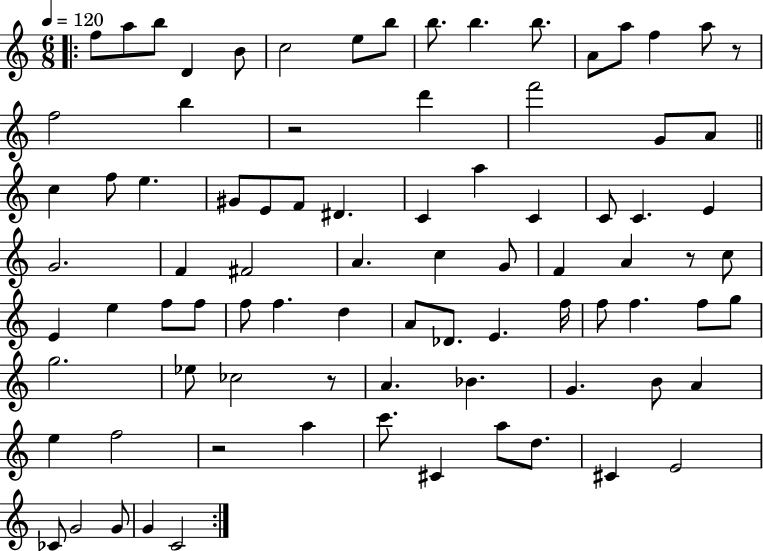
{
  \clef treble
  \numericTimeSignature
  \time 6/8
  \key c \major
  \tempo 4 = 120
  \repeat volta 2 { \bar ".|:" f''8 a''8 b''8 d'4 b'8 | c''2 e''8 b''8 | b''8. b''4. b''8. | a'8 a''8 f''4 a''8 r8 | \break f''2 b''4 | r2 d'''4 | f'''2 g'8 a'8 | \bar "||" \break \key c \major c''4 f''8 e''4. | gis'8 e'8 f'8 dis'4. | c'4 a''4 c'4 | c'8 c'4. e'4 | \break g'2. | f'4 fis'2 | a'4. c''4 g'8 | f'4 a'4 r8 c''8 | \break e'4 e''4 f''8 f''8 | f''8 f''4. d''4 | a'8 des'8. e'4. f''16 | f''8 f''4. f''8 g''8 | \break g''2. | ees''8 ces''2 r8 | a'4. bes'4. | g'4. b'8 a'4 | \break e''4 f''2 | r2 a''4 | c'''8. cis'4 a''8 d''8. | cis'4 e'2 | \break ces'8 g'2 g'8 | g'4 c'2 | }
}